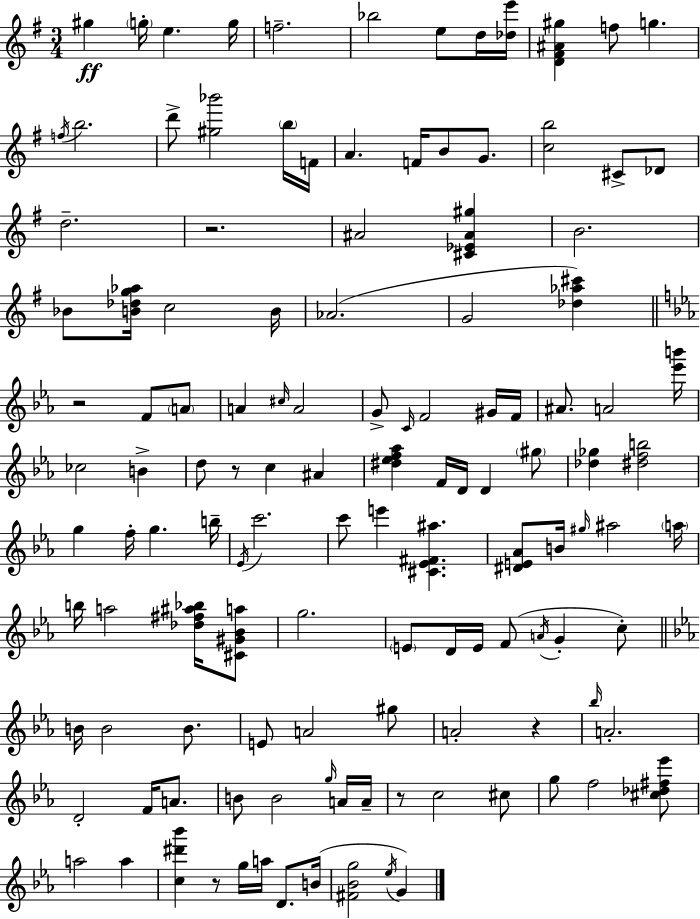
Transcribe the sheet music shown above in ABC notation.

X:1
T:
M:3/4
L:1/8
K:G
!ff!^g2 .=g/2 e3 =g/2 | !tenuto!=f6 | _b4 e d/2 [_de']/2 | [DF^A^g]2 =f =g3 |
{/=f/2} b6 | !accent!d' [^g_b']4 =b/2 =F/2 | A3 =F/2 B G3/2 | [cb]4 !accent!^C _D |
!tenuto!d6 | z6 | ^A4 [^C_E^A^g]2 | B6 |
_B [=B_dg_a]/2 c4 =B/2 | (_A6 | G4 [_d_a^c']2) ||
K:Eb
z4 F =A | =A2 {^c/2} =A4 | !accent!G {C/2} F4 ^G/2 F/2 | ^A3/2 =A4 [e'=b']/2 |
_c4 !accent!=B2 | d z c2 ^A2 | [^defa]2 F/2 =D/2 =D2 ^g | [_d_g]2 [^df=b]4 |
g2 .f/2 g3 !tenuto!=b/2 | {/E/2} c'6 | c' =e'2 [^C_E^F^a]3 | [^D=EA] =B/2 {^g/2} ^a4 =a/2 |
=b/2 =a4 [_d^f^a_b]/2 [^C^G_B=a] | g6 | =E D/2 =E/2 (F {/=A/2} .G2 .c) ||
K:Eb
=B/2 =B4 =B3/2 | =E =A4 ^g | .=A4 z2 | {b/2} .=A6 |
.D4 F/2 =A3/2 | =B =B4 {g/2} =A/2 !tenuto!=A/2 | z c4 ^c | g f4 [^c_d^fe'] |
=a4 =a2 | [c^d'b']2 z g/2 =a/2 =D3/2 (=B/2 | [^FBg]4 {/e/2} G2) |]